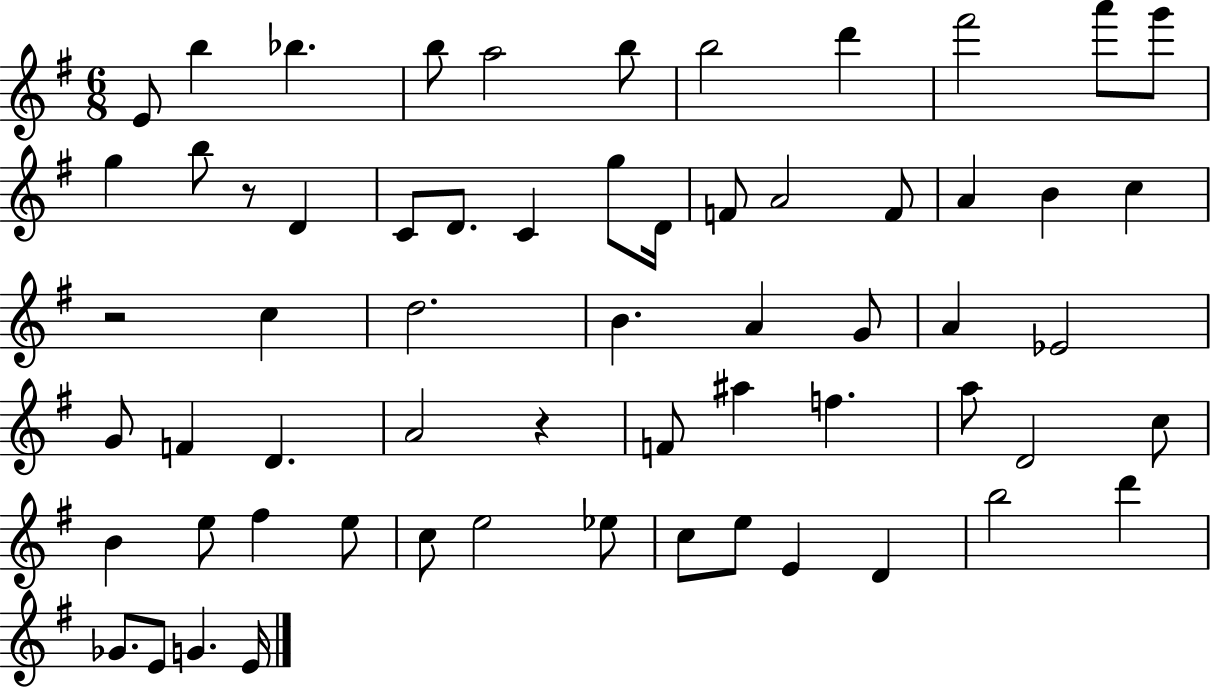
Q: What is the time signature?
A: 6/8